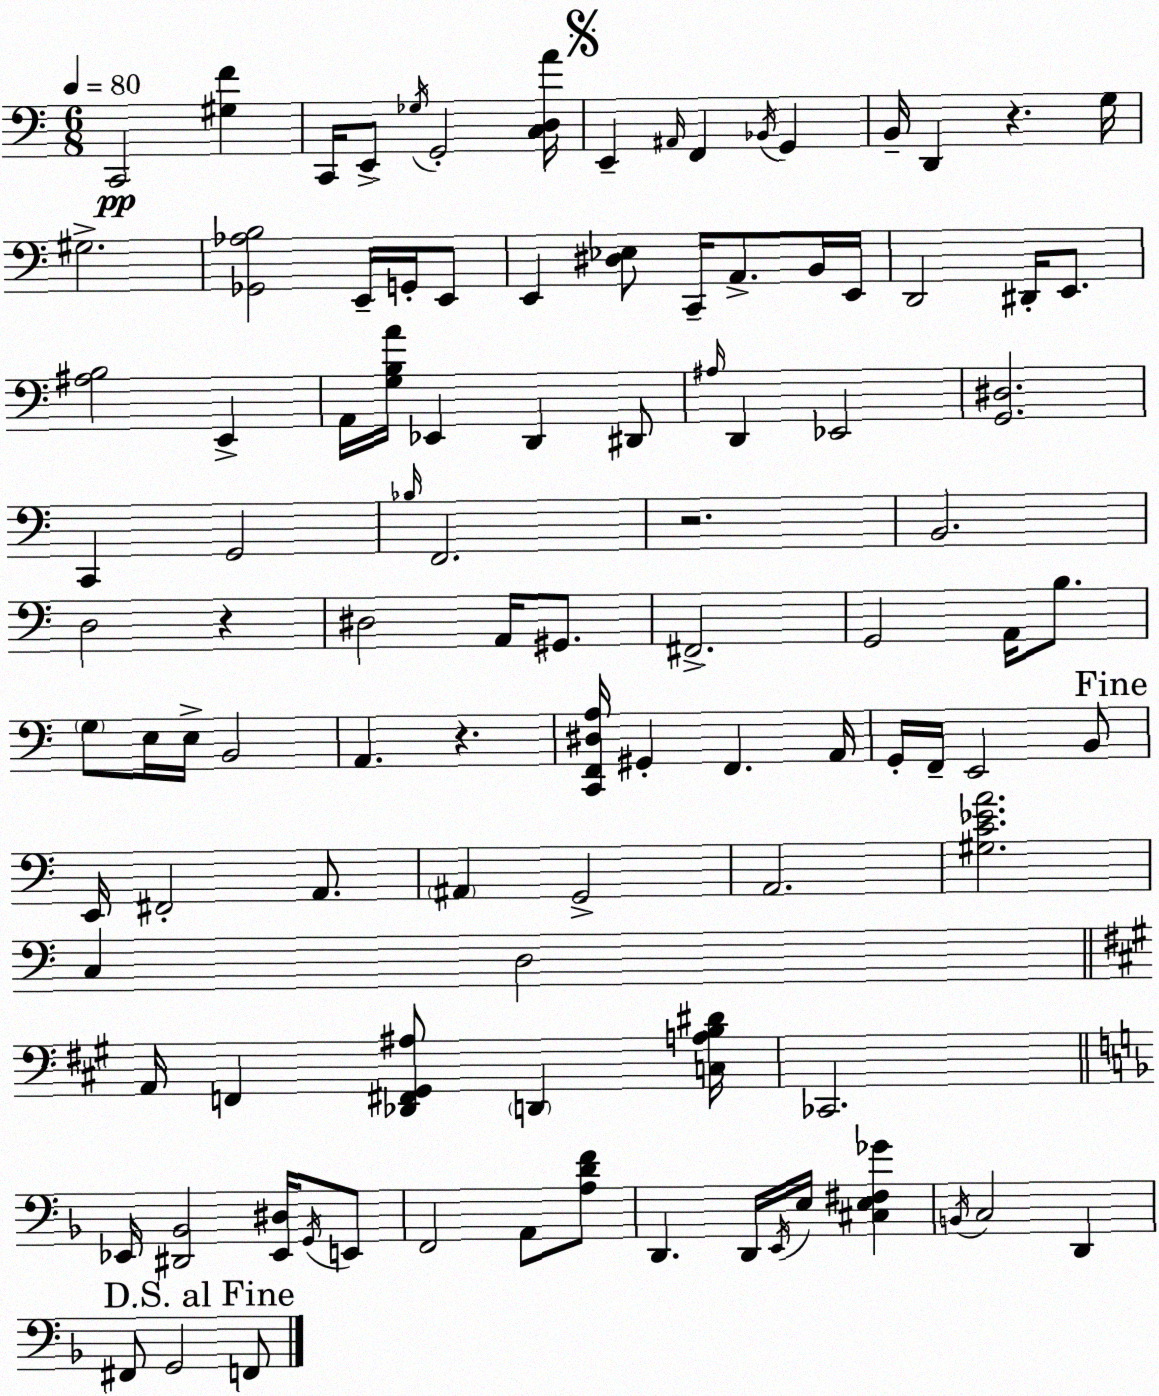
X:1
T:
M:6/8
L:1/8
Q:1/4=80
K:Am clef=bass
!pp!C,,4 [^G,F]2 | C,,/2 !accent!E,, {/_G,/2} .=G,,4 [C,D,A]/2 !segno!| !tenuto!E,,2 {^A,,/2} F,,2 {/_B,,/2} G,,2 | !tenuto!B,,/2 D,,2 z3 G,/2 |
!accent!^G,6 | [_G,,_A,B,]4 !tenuto!E,,/2 .=G,,/2 E,, | E,,2 [^D,_E,] !tenuto!C,,/2 !accent!A,,3/2 B,,/2 =E,,/2 | D,,4 .^D,,/2 E,,3/2 |
[^A,B,]4 !accent!E,,2 | A,,/2 [G,B,A]/2 _E,,2 D,,2 ^D,, | {^A,/2} D,,2 _E,,4 | [G,,^D,]6 |
C,,2 G,,4 | {_B,/2} F,,6 | z6 | B,,6 |
D,4 z2 | ^D,4 A,,/2 ^G,,3/2 | !accent!^F,,6 | G,,4 A,,/2 B,3/2 |
G, E,/2 !accent!E,/2 B,,4 | A,,3 z3 | [C,,F,,^D,A,]/2 .^G,,2 F,,3 A,,/2 | .G,,/2 !tenuto!F,,/2 E,,4 B,, "^Fine"|
E,,/2 .^F,,4 A,,3/2 | ^A,,2 !accent!G,,4 | A,,6 | [^G,C_EA]6 |
C,2 D,4 ||
K:A clef=bass
A,,/2 =F,,2 [_D,,^F,,G,,^A,] =D,,2 [=C,=A,B,^D]/2 | _C,,6 ||
K:Dm clef=bass
_E,,/2 [^D,,B,,]4 [_E,,^D,]/2 {/G,,/2} =E,, | F,,4 A,, [A,DF] | D,,3 D,,/2 {/E,,/2} E,/2 [^C,E,^F,_G]2 | {/=B,,/2} C,4 D,,2 |
^F,, G,,4 =F,, "^D.S. al Fine"|]